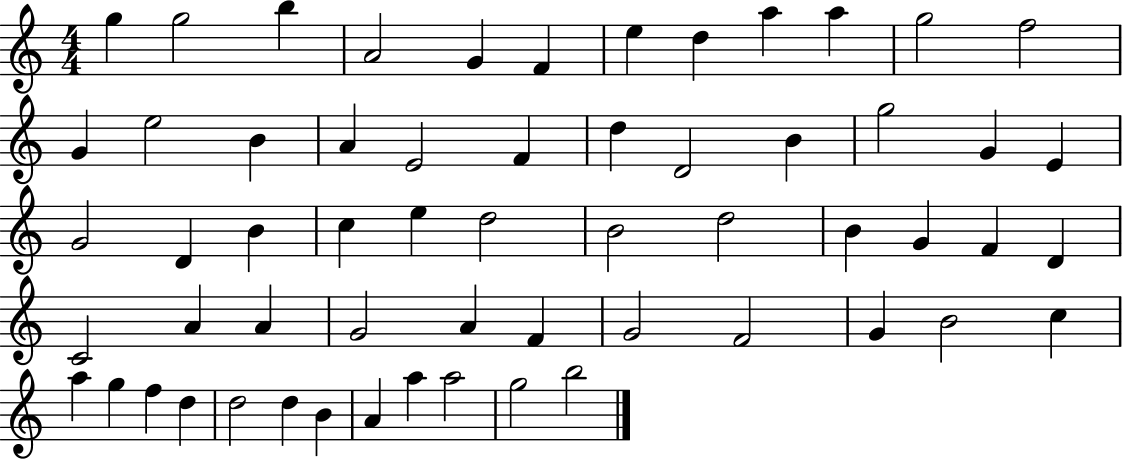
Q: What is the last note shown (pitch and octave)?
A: B5